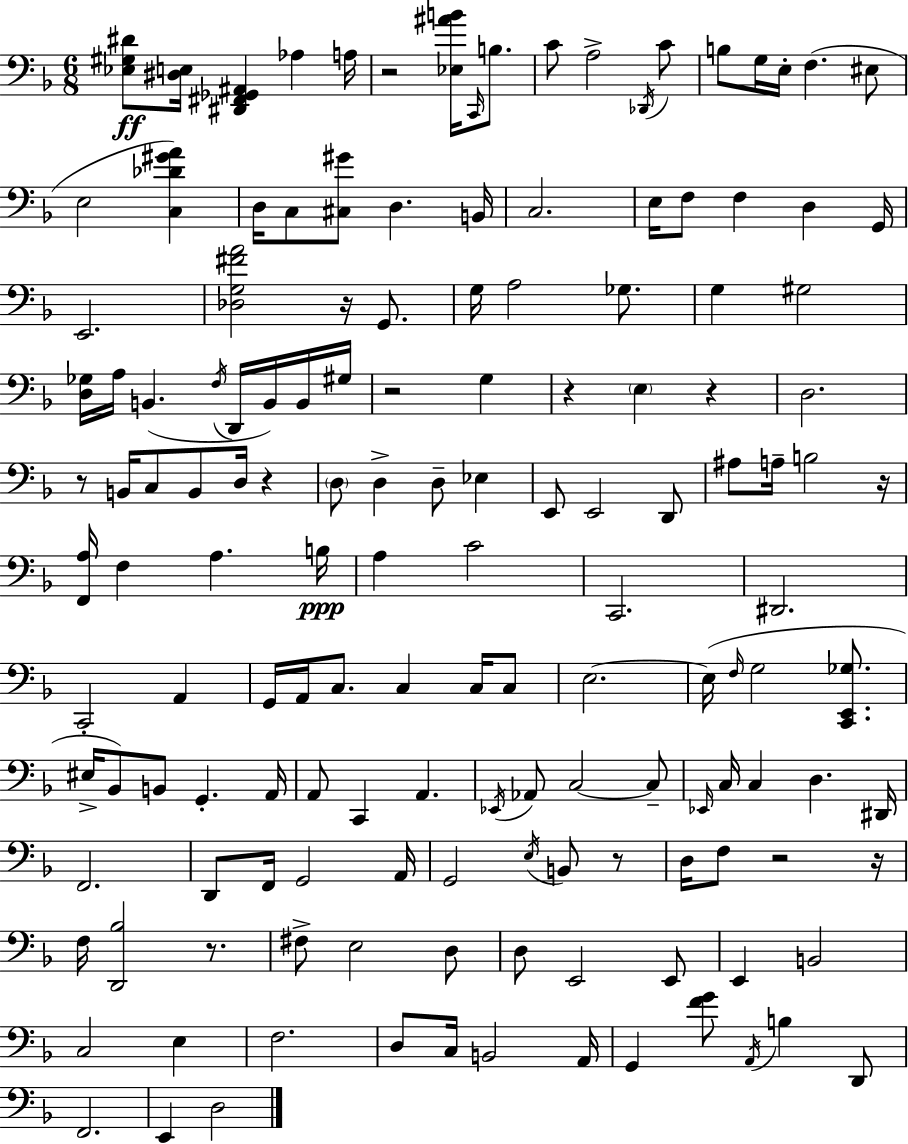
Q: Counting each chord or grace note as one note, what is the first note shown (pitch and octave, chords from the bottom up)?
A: [Eb3,G#3,D#4]